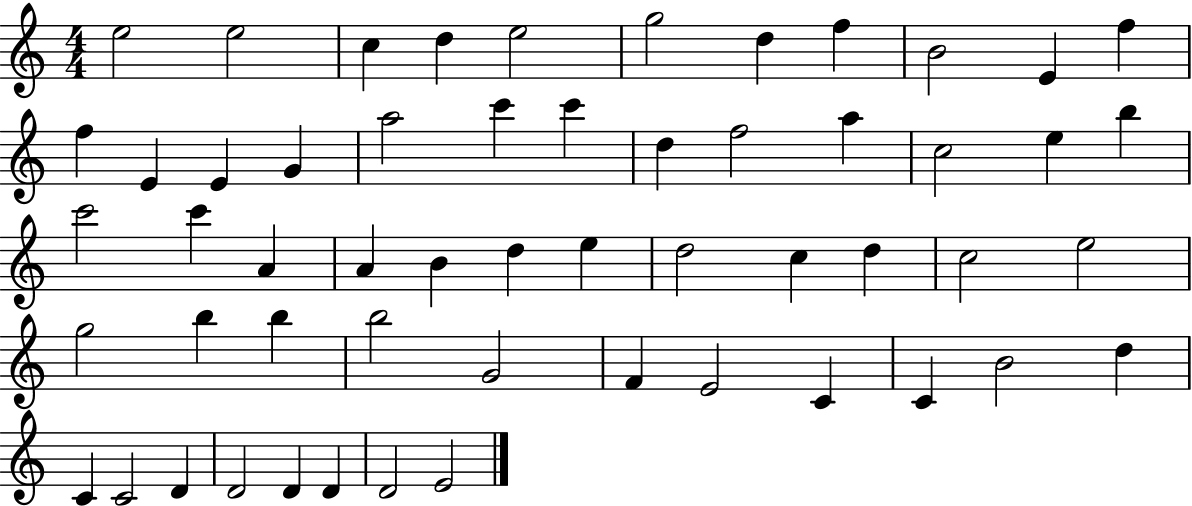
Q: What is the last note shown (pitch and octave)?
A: E4